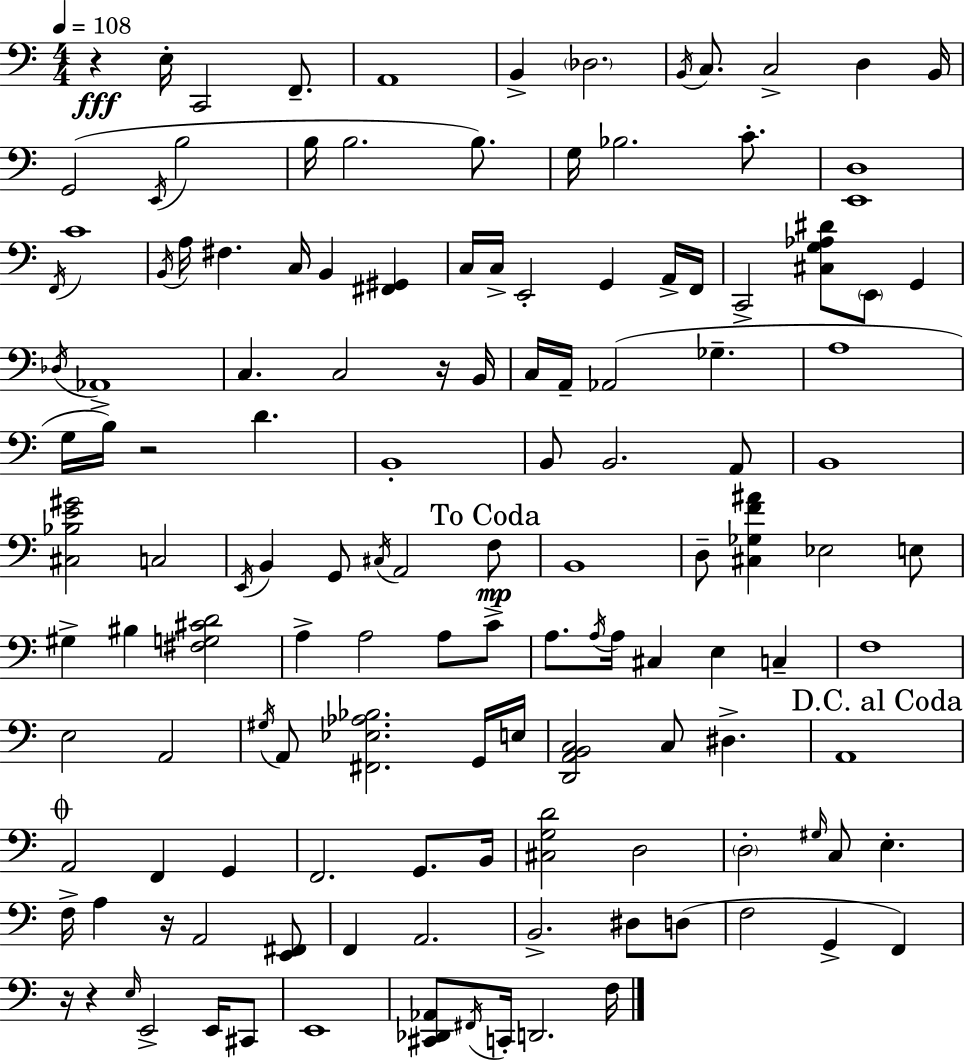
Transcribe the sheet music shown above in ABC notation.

X:1
T:
M:4/4
L:1/8
Q:1/4=108
K:Am clef=bass
!fff!z2 .E,/2 C,,4 !tenuto!F,,3/2 | A,,8 | !accent!B,,2 _D,6 | {/B,,/2} C,3/2 !accent!C,4 D,2 B,,/2 |
(G,,4 {/E,,/2} B,4 | B,/2 B,6 B,3/2) | G,/2 _B,6 .C3/2 | [E,,D,]8 |
{/F,,/2} C8 | {/B,,/2} A,/2 ^F,3 C,/2 B,,2 [^F,,^G,,]2 | C,/2 !accent!C,/2 .E,,4 G,,2 !accent!A,,/2 F,,/2 | !accent!C,,4 [^C,G,_A,^D] E,, G,,2 |
{/_D,/2} !accent!_A,,8 | C,3 C,4 z/2 B,,/2 | C,/2 !tenuto!A,,/2 (_A,,4 !tenuto!_G,3 | A,8 |
G,/2 B,/2) z4 D3 | .B,,8 | B,, B,,6 A,, | B,,8 |
[^C,_B,E^G]4 =C,4 | {/E,,/2} B,,2 G,, {/^C,/2} A,,4 !mp!F, "^To Coda"| B,,8 | !tenuto!D, [^C,_G,F^A]2 _E,4 =E, |
!accent!^G,2 ^B,2 [^F,=G,^CD]4 | !accent!A,2 A,4 A, !accent!C | A,3/2 {/A,/2} A,/2 ^C,2 E,2 !tenuto!=C,2 | F,8 |
E,4 A,,4 | {/^G,/2} A,, [^F,,_E,_A,_B,]6 =G,,/2 =E,/2 | [D,,A,,B,,C,]4 C, !accent!^D,3 | A,,8 "^D.C. al Coda"|
!coda!A,,4 F,,2 G,,2 | F,,6 G,,3/2 B,,/2 | [^C,G,D]4 D,4 | .D,4 {^G,/2} C, .E,3 |
!accent!F,/2 A,2 z/2 A,,4 [E,,^F,,] | F,,2 A,,6 | !accent!B,,6 ^D, (=D, | F,4 !accent!G,,2 F,,2) |
z/2 z2 {E,/2} !accent!E,,4 E,,/2 ^C,, | E,,8 | [^C,,_D,,_A,,] {/^F,,/2} .=C,,/2 =D,,6 =F,/2 |]